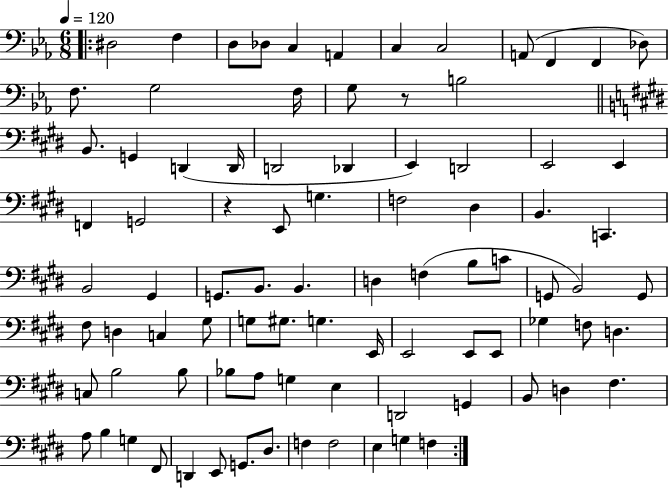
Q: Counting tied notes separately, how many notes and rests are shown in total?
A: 88